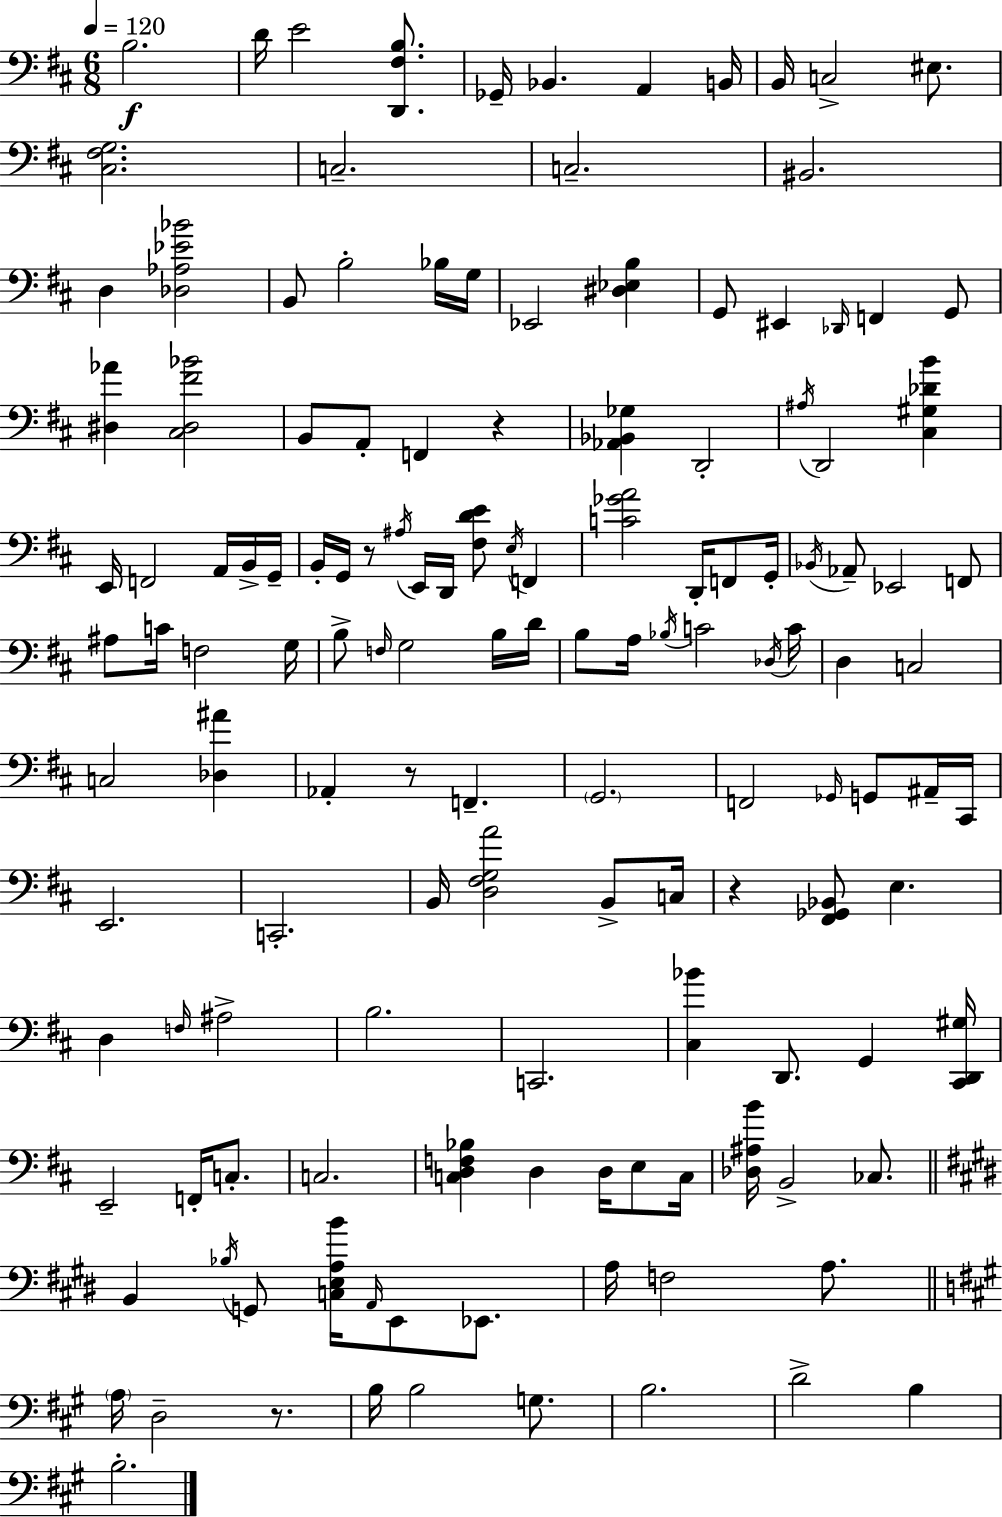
B3/h. D4/s E4/h [D2,F#3,B3]/e. Gb2/s Bb2/q. A2/q B2/s B2/s C3/h E#3/e. [C#3,F#3,G3]/h. C3/h. C3/h. B#2/h. D3/q [Db3,Ab3,Eb4,Bb4]/h B2/e B3/h Bb3/s G3/s Eb2/h [D#3,Eb3,B3]/q G2/e E#2/q {Db2/s} F2/q G2/e [D#3,Ab4]/q [C#3,D#3,F#4,Bb4]/h B2/e A2/e F2/q R/q [Ab2,Bb2,Gb3]/q D2/h {A#3/s} D2/h [C#3,G#3,Db4,B4]/q E2/s F2/h A2/s B2/s G2/s B2/s G2/s R/e {A#3/s} E2/s D2/s [F#3,D4,E4]/e {E3/s} F2/q [C4,Gb4,A4]/h D2/s F2/e G2/s {Bb2/s} Ab2/e Eb2/h F2/e A#3/e C4/s F3/h G3/s B3/e {F3/s} G3/h B3/s D4/s B3/e A3/s {Bb3/s} C4/h {Db3/s} C4/s D3/q C3/h C3/h [Db3,A#4]/q Ab2/q R/e F2/q. G2/h. F2/h {Gb2/s} G2/e A#2/s C#2/s E2/h. C2/h. B2/s [D3,F#3,G3,A4]/h B2/e C3/s R/q [F#2,Gb2,Bb2]/e E3/q. D3/q {F3/s} A#3/h B3/h. C2/h. [C#3,Bb4]/q D2/e. G2/q [C#2,D2,G#3]/s E2/h F2/s C3/e. C3/h. [C3,D3,F3,Bb3]/q D3/q D3/s E3/e C3/s [Db3,A#3,B4]/s B2/h Cb3/e. B2/q {Bb3/s} G2/e [C3,E3,A3,B4]/s {A2/s} E2/e Eb2/e. A3/s F3/h A3/e. A3/s D3/h R/e. B3/s B3/h G3/e. B3/h. D4/h B3/q B3/h.